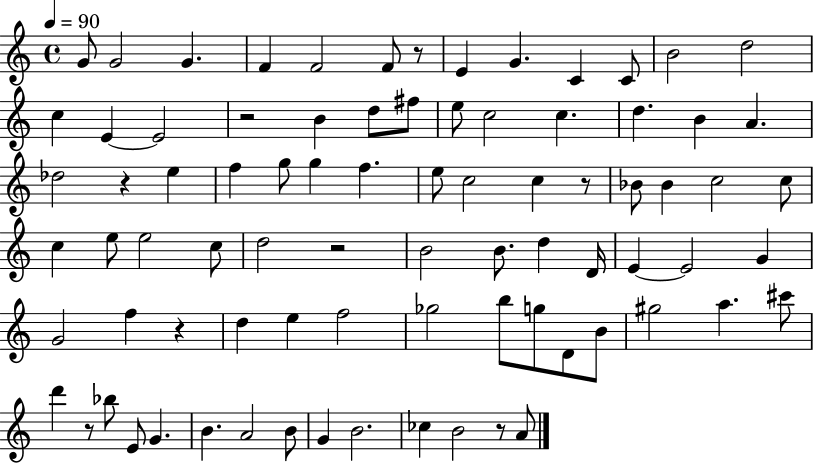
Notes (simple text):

G4/e G4/h G4/q. F4/q F4/h F4/e R/e E4/q G4/q. C4/q C4/e B4/h D5/h C5/q E4/q E4/h R/h B4/q D5/e F#5/e E5/e C5/h C5/q. D5/q. B4/q A4/q. Db5/h R/q E5/q F5/q G5/e G5/q F5/q. E5/e C5/h C5/q R/e Bb4/e Bb4/q C5/h C5/e C5/q E5/e E5/h C5/e D5/h R/h B4/h B4/e. D5/q D4/s E4/q E4/h G4/q G4/h F5/q R/q D5/q E5/q F5/h Gb5/h B5/e G5/e D4/e B4/e G#5/h A5/q. C#6/e D6/q R/e Bb5/e E4/e G4/q. B4/q. A4/h B4/e G4/q B4/h. Cb5/q B4/h R/e A4/e